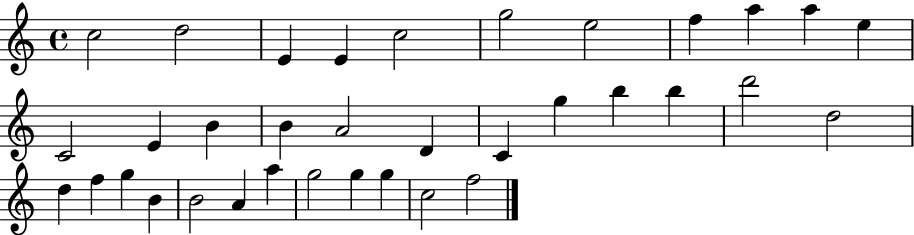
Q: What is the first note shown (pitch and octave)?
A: C5